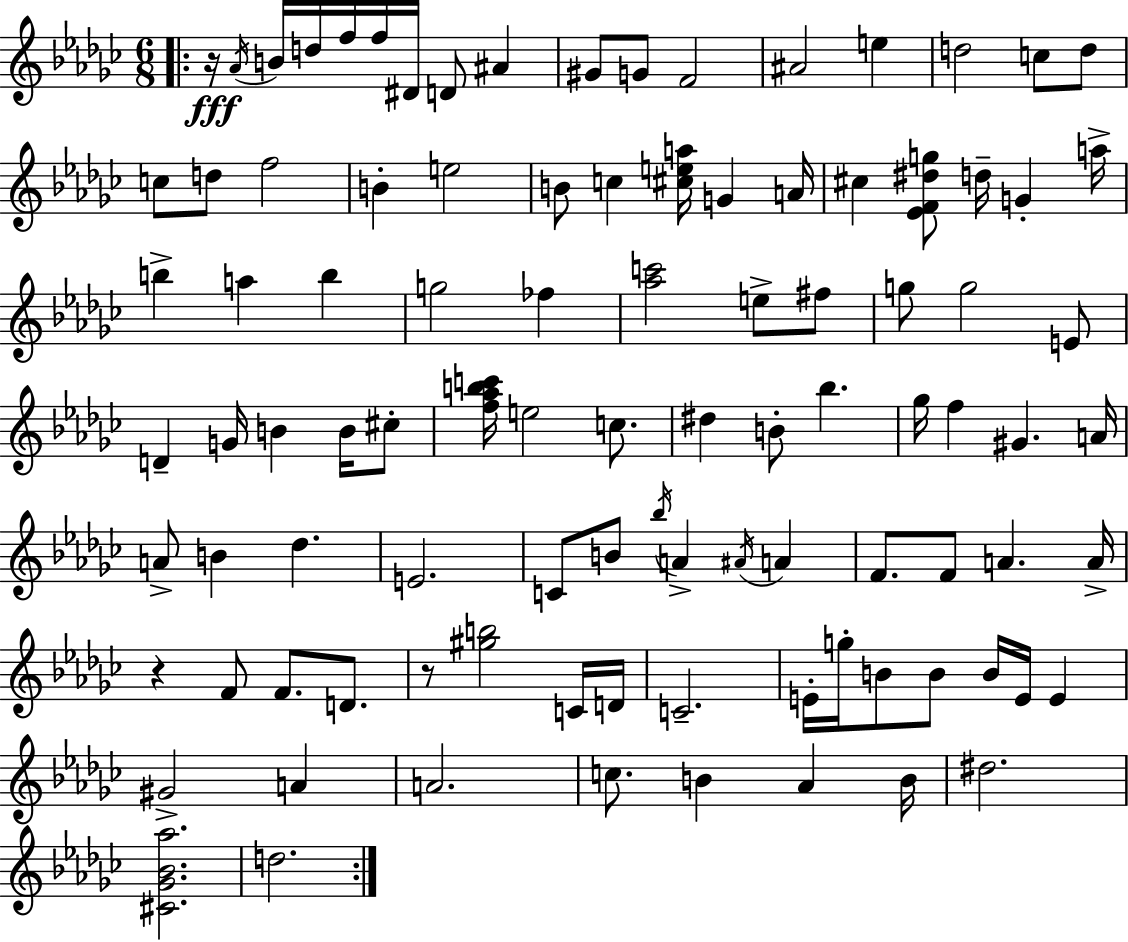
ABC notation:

X:1
T:
M:6/8
L:1/8
K:Ebm
|: !fff!z/2 {/A/2} =B/2 =d/2 f/2 f/2 ^D/2 =D ^A2 | ^G =G F4 | ^A4 =e2 | =d4 =c =d |
=c =d f4 | .=B2 =e4 | =B =c2 [^c=e=a]/2 =G2 =A/2 | ^c2 [EF^d=g] !tenuto!=d/2 .=G2 !accent!=a/2 |
!accent!=b2 =a2 =b2 | =g4 _f2 | [a=c']4 !accent!=e ^f | =g =g4 =E |
!tenuto!=D2 =G/2 =B2 =B/2 .^c | [fa=b=c']/2 =e4 =c3/2 | ^d2 .=B _b3 | g/2 f2 ^G3 =A/2 |
!accent!=A =B2 d3 | =E6 | =C =B {/_b/2} !accent!=A2 {/^A/2} =A2 | F3/2 F =A3 !accent!=A/2 |
z2 F F3/2 =D3/2 | z [^g=b]4 =C/2 =D/2 | !tenuto!=C6 | .=E/2 .=g/2 =B =B =B/2 =E/2 =E2 |
!accent!^G4 =A2 | =A6 | =c3/2 =B2 A2 =B/2 | ^d6 |
[^CGBa]6 | =d6 :|